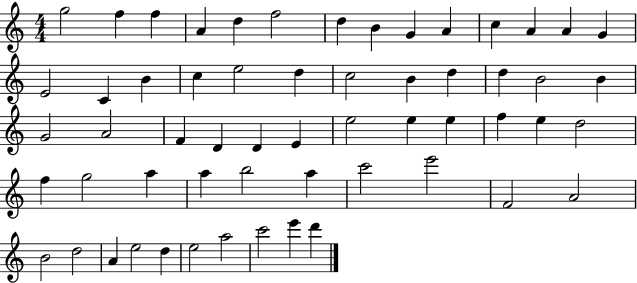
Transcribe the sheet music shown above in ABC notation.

X:1
T:
M:4/4
L:1/8
K:C
g4 f2 f2 | A2 d2 f4 | d2 B2 G2 A2 | c2 A2 A2 G2 |
E4 C2 B2 | c2 e4 d2 | c4 B2 d2 | d2 B4 B2 |
G4 A4 | F2 D2 D2 E2 | e4 e2 e2 | f2 e2 d4 |
f2 g4 a2 | a2 b4 a2 | c'4 e'4 | F4 A4 |
B4 d4 | A2 e4 d2 | e4 a4 | c'4 e'2 d'2 |]